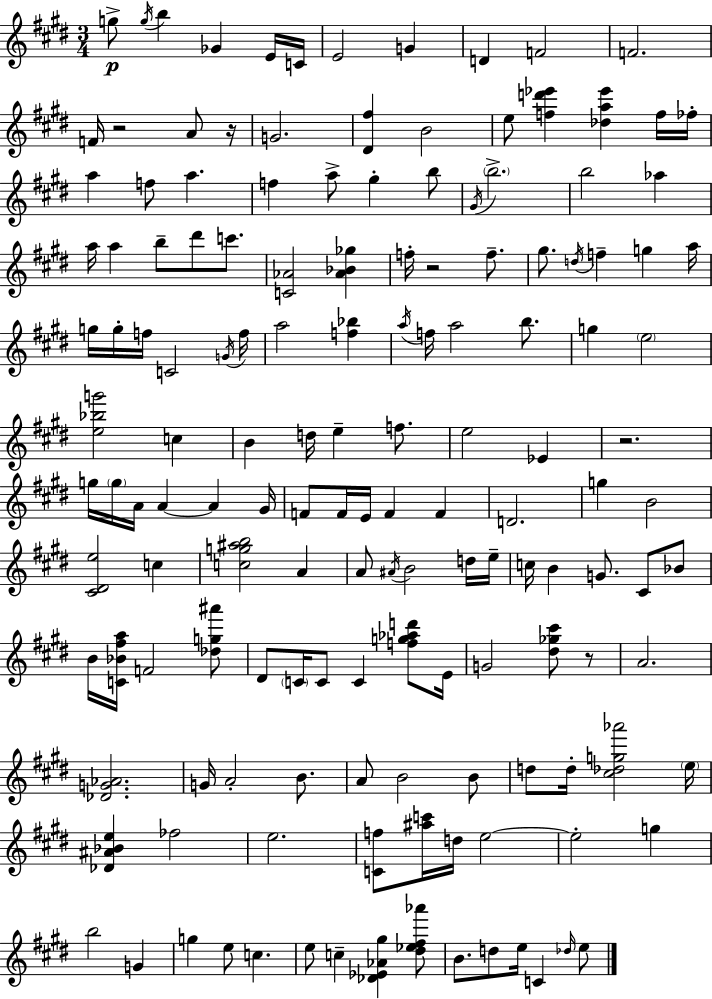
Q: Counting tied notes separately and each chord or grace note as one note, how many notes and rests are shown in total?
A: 149